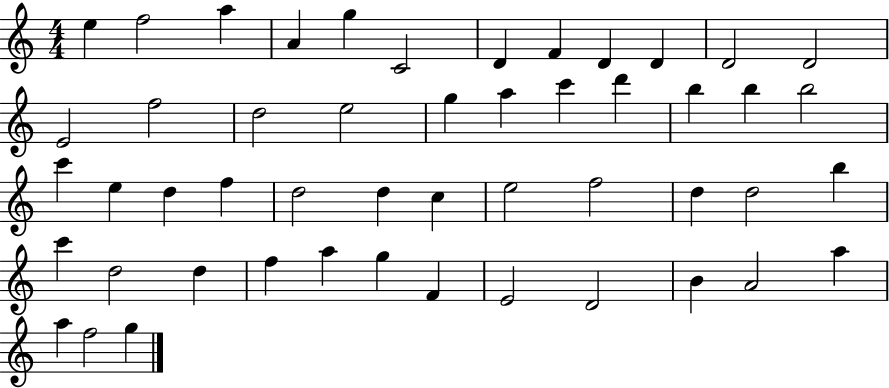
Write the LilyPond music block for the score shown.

{
  \clef treble
  \numericTimeSignature
  \time 4/4
  \key c \major
  e''4 f''2 a''4 | a'4 g''4 c'2 | d'4 f'4 d'4 d'4 | d'2 d'2 | \break e'2 f''2 | d''2 e''2 | g''4 a''4 c'''4 d'''4 | b''4 b''4 b''2 | \break c'''4 e''4 d''4 f''4 | d''2 d''4 c''4 | e''2 f''2 | d''4 d''2 b''4 | \break c'''4 d''2 d''4 | f''4 a''4 g''4 f'4 | e'2 d'2 | b'4 a'2 a''4 | \break a''4 f''2 g''4 | \bar "|."
}